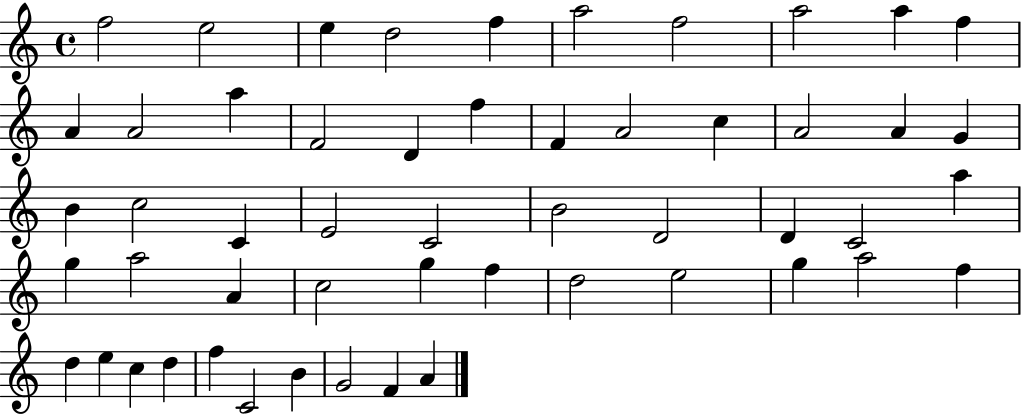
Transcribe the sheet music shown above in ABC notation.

X:1
T:
M:C
L:1/8
K:C
f4 e4 | e2 d4 f2 | a4 f4 | a4 a2 f2 |
A2 A4 a2 | F4 D2 f2 | F2 A4 c2 | A4 A2 G2 |
B2 c4 C2 | E4 C4 | B4 D4 | D2 C4 a2 |
g2 a4 A2 | c4 g2 f2 | d4 e4 | g2 a4 f2 |
d2 e2 c2 d2 | f2 C4 B2 | G4 F2 A2 |]